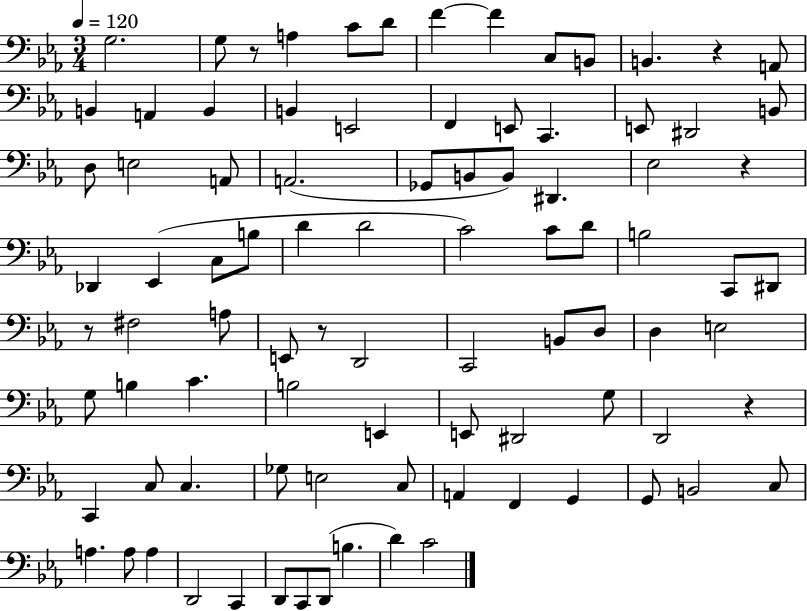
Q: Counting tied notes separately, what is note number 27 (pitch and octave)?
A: Gb2